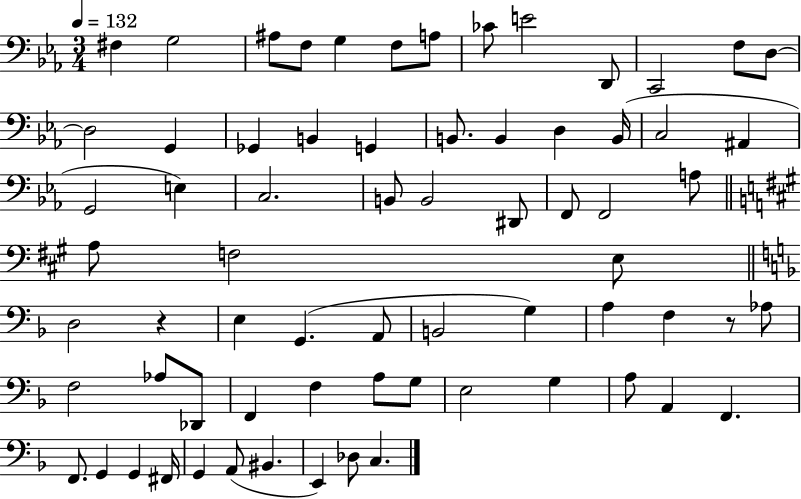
X:1
T:
M:3/4
L:1/8
Q:1/4=132
K:Eb clef=bass
^F,2 G,4 | ^A, F, G,2 F, =A, | _C =E4 D,, | C,,4 F, D,- |
D,4 G,,2 | _G,,2 =B,,2 =G,,2 | =B,,3/2 =B,,2 D,2 (=B,,/2 | C,4 ^A,,2 |
G,,4 =E,2) | C,6 | =B,, =B,,4 ^D,, | F,, F,,4 =A, ||
K:A clef=bass
A, =F,4 E, ||
K:Dm clef=bass
D,4 z2 | E,2 (G,,3 A,, | =B,,4 G,2) | A,2 F,2 z _A, |
F,4 _A, _D,, | F,,2 F,2 A, G, | E,4 G,2 | A, A,,2 F,,3 |
F,,3/2 G,,2 G,,2 ^F,,/2 | G,,2 (A,, ^B,,3 | E,,2) _D, C,3 |]